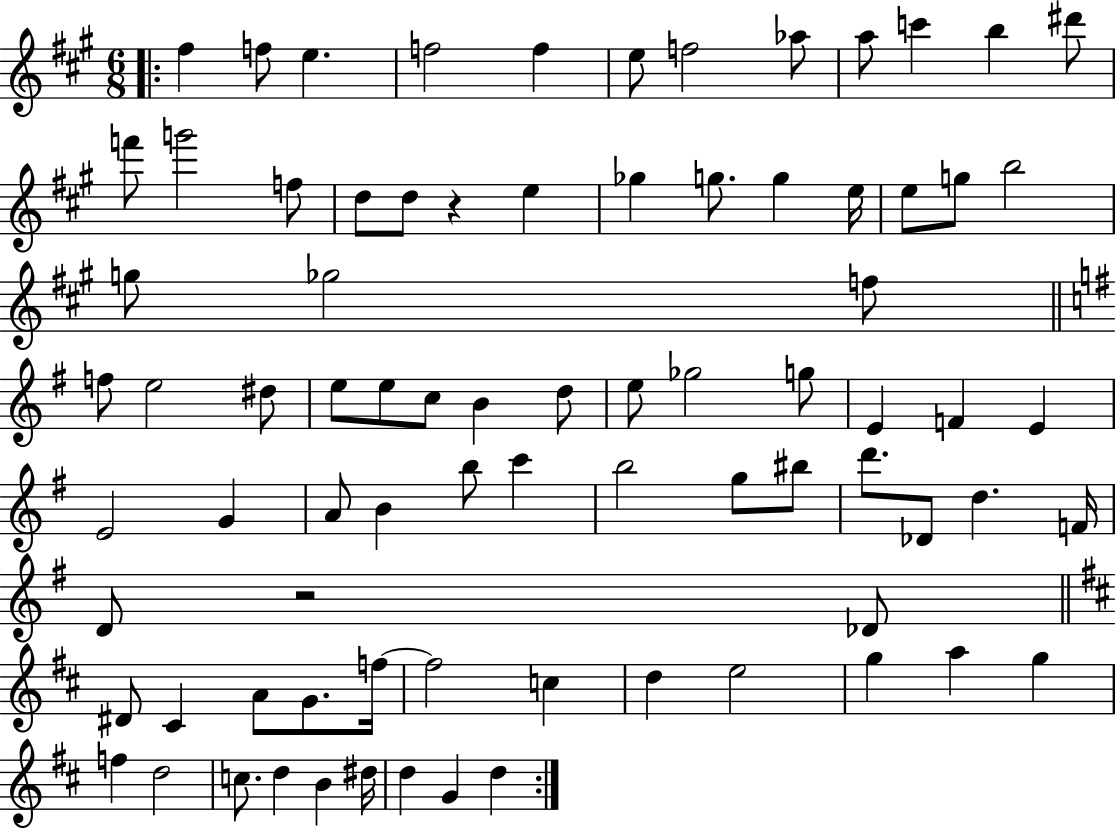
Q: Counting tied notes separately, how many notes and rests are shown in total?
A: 80